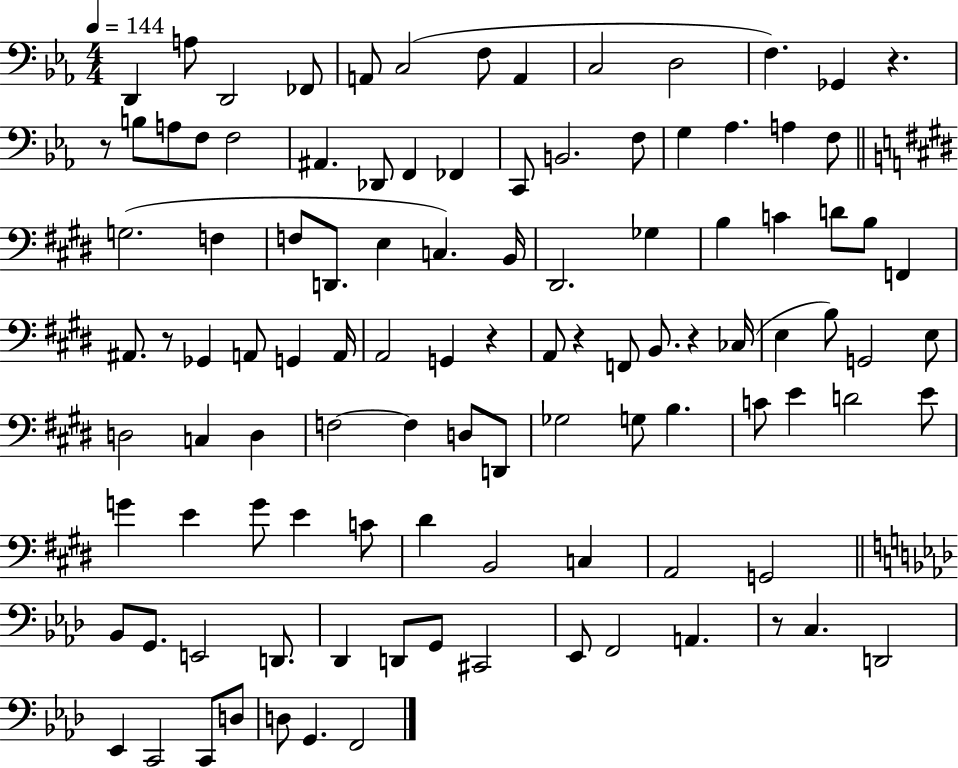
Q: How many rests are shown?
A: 7